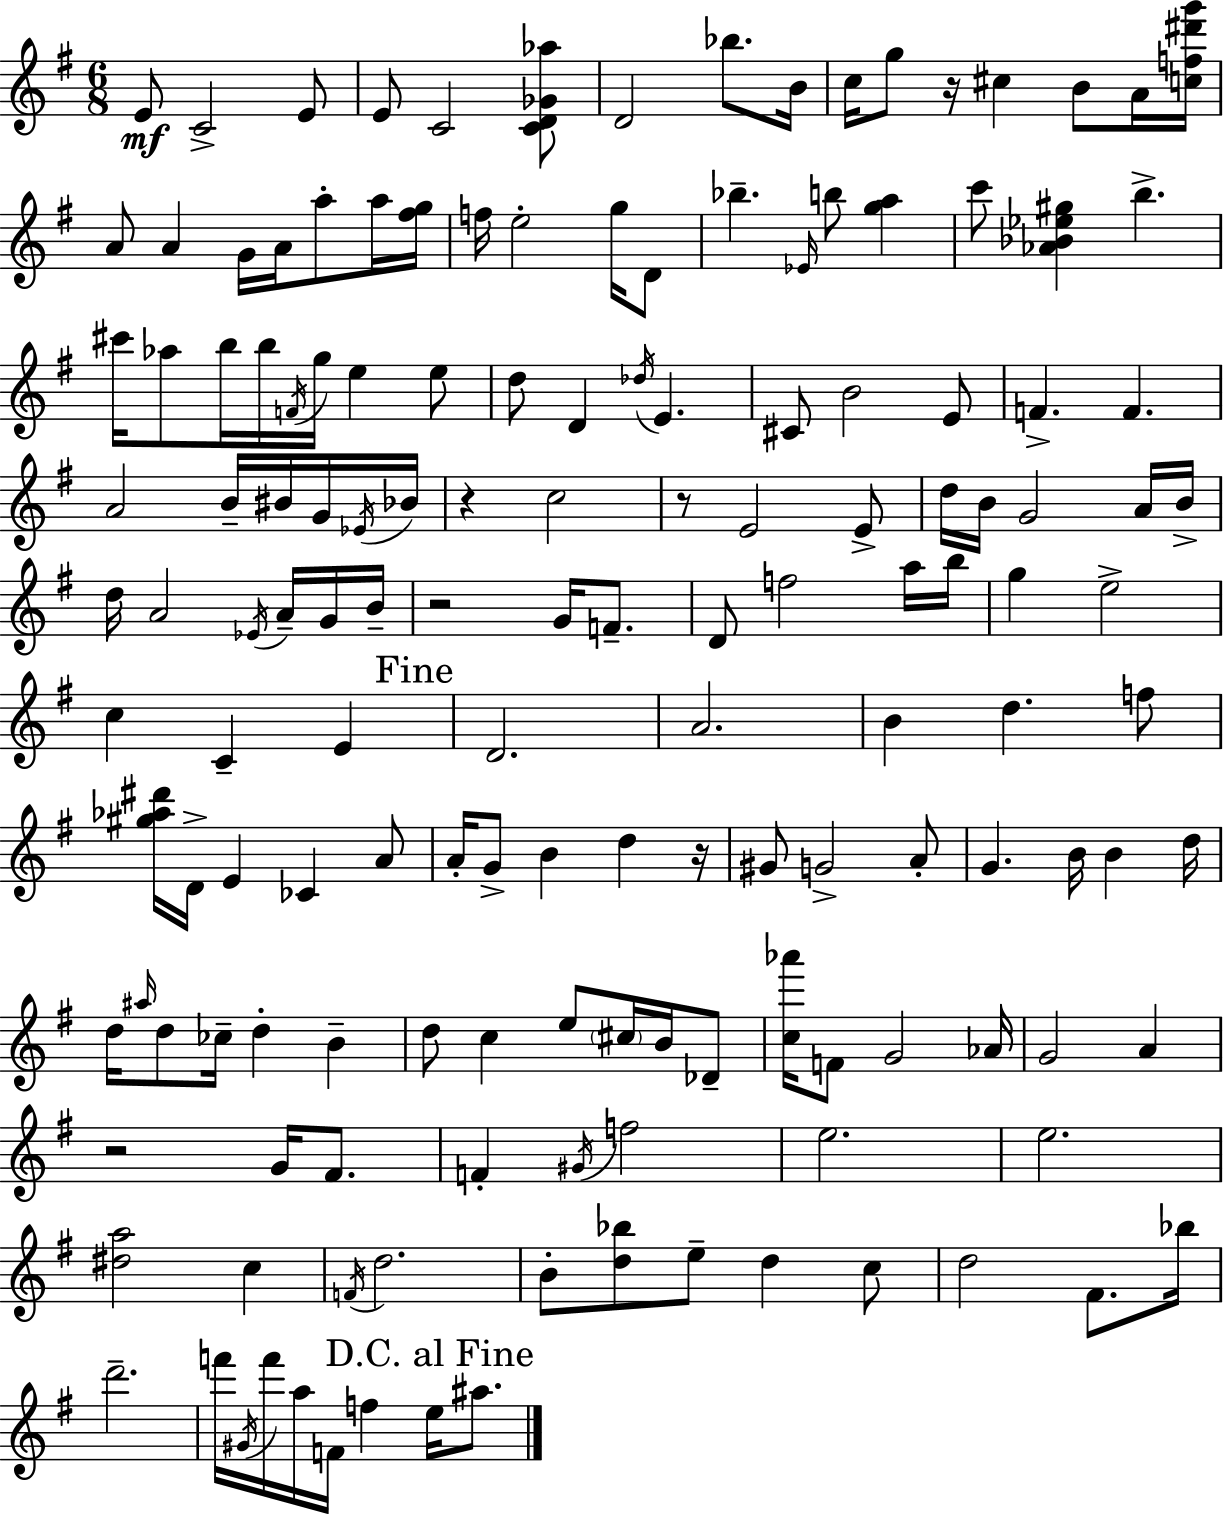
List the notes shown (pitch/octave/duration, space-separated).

E4/e C4/h E4/e E4/e C4/h [C4,D4,Gb4,Ab5]/e D4/h Bb5/e. B4/s C5/s G5/e R/s C#5/q B4/e A4/s [C5,F5,D#6,G6]/s A4/e A4/q G4/s A4/s A5/e A5/s [F#5,G5]/s F5/s E5/h G5/s D4/e Bb5/q. {Eb4/s} B5/e [G5,A5]/q C6/e [Ab4,Bb4,Eb5,G#5]/q B5/q. C#6/s Ab5/e B5/s B5/s {F4/s} G5/s E5/q E5/e D5/e D4/q {Db5/s} E4/q. C#4/e B4/h E4/e F4/q. F4/q. A4/h B4/s B#4/s G4/s {Eb4/s} Bb4/s R/q C5/h R/e E4/h E4/e D5/s B4/s G4/h A4/s B4/s D5/s A4/h {Eb4/s} A4/s G4/s B4/s R/h G4/s F4/e. D4/e F5/h A5/s B5/s G5/q E5/h C5/q C4/q E4/q D4/h. A4/h. B4/q D5/q. F5/e [G#5,Ab5,D#6]/s D4/s E4/q Cb4/q A4/e A4/s G4/e B4/q D5/q R/s G#4/e G4/h A4/e G4/q. B4/s B4/q D5/s D5/s {A#5/s} D5/e Cb5/s D5/q B4/q D5/e C5/q E5/e C#5/s B4/s Db4/e [C5,Ab6]/s F4/e G4/h Ab4/s G4/h A4/q R/h G4/s F#4/e. F4/q {G#4/s} F5/h E5/h. E5/h. [D#5,A5]/h C5/q {F4/s} D5/h. B4/e [D5,Bb5]/e E5/e D5/q C5/e D5/h F#4/e. Bb5/s D6/h. F6/s {G#4/s} F6/s A5/s F4/s F5/q E5/s A#5/e.